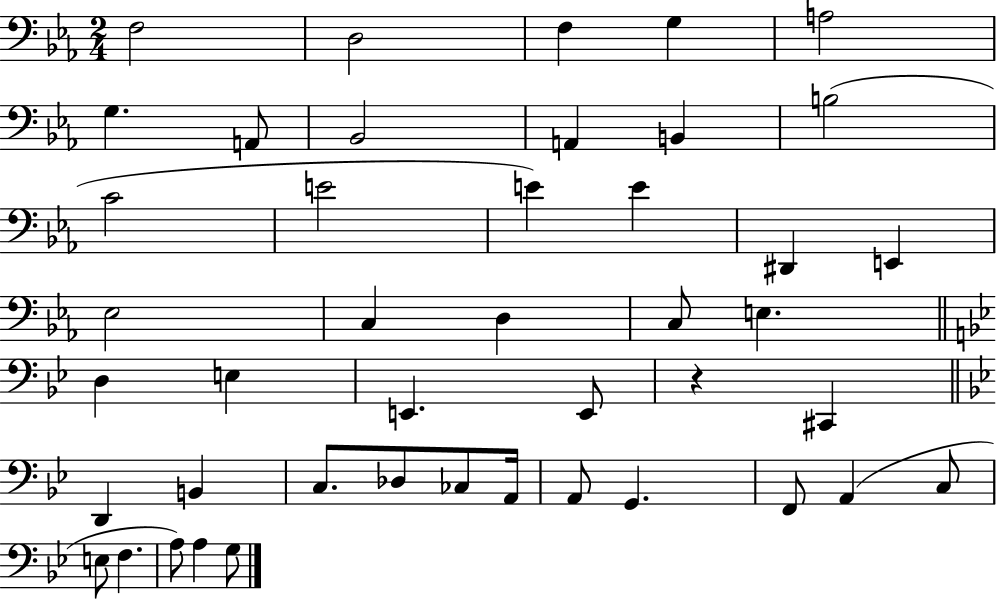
F3/h D3/h F3/q G3/q A3/h G3/q. A2/e Bb2/h A2/q B2/q B3/h C4/h E4/h E4/q E4/q D#2/q E2/q Eb3/h C3/q D3/q C3/e E3/q. D3/q E3/q E2/q. E2/e R/q C#2/q D2/q B2/q C3/e. Db3/e Cb3/e A2/s A2/e G2/q. F2/e A2/q C3/e E3/e F3/q. A3/e A3/q G3/e